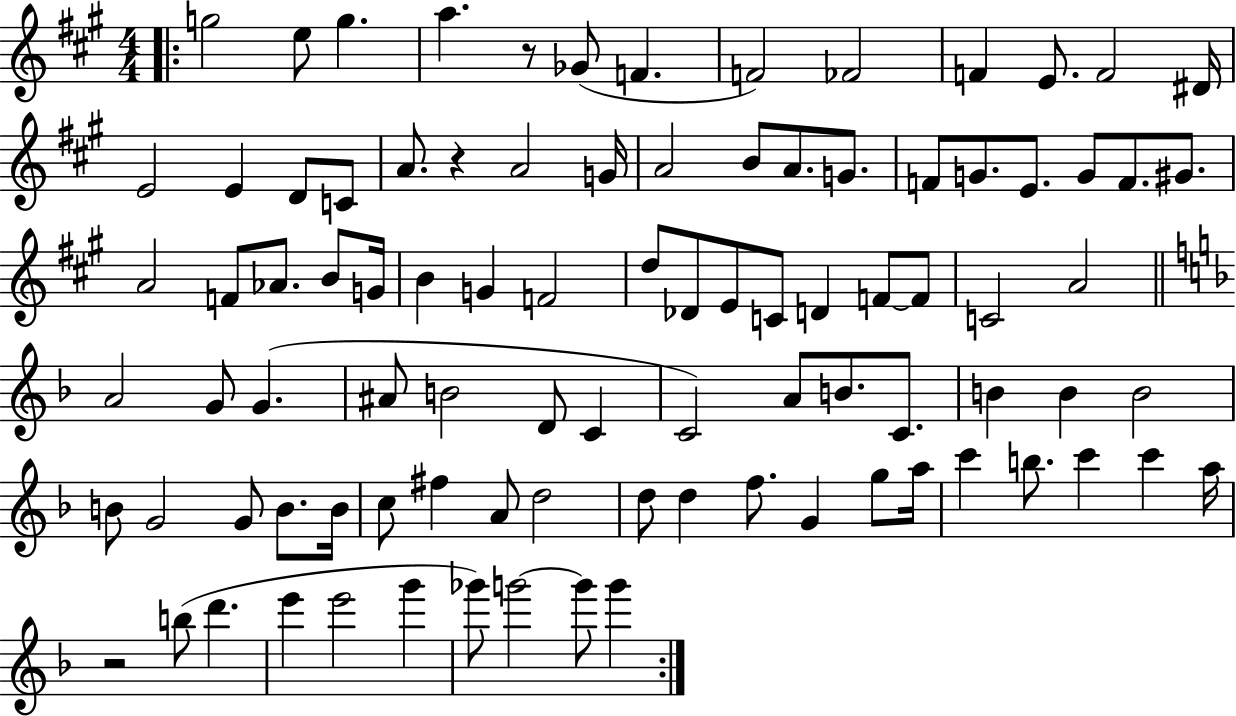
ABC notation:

X:1
T:
M:4/4
L:1/8
K:A
|: =g4 e =g3 | a3 z (_G =F3 | =F4) _F4 | =F2 E3/2 =F4 ^D/2 |
E4 E2 D =C | A3/2 z2 A4 =G/2 | A4 B A3/2 =G3/2 | =F =G3/2 E3/2 =G =F3/2 ^G3/2 |
A4 =F _A3/2 B =G/2 | B2 =G2 =F4 | d _D E =C =D2 =F- =F | =C4 A4 ||
K:Dm
A4 G (G3 | ^A =B4 D C2 | C4) A =B3/2 C3/2 | =B2 =B2 =B4 |
=B G4 G =B3/2 =B/2 | c ^f2 A d4 | d d2 f3/2 G2 g a/2 | c'2 =b3/2 c'2 c'2 a/2 |
z4 (=b d'3 | e'2 e'4 g'2 | _g') =g'4- =g' =g'2 :|